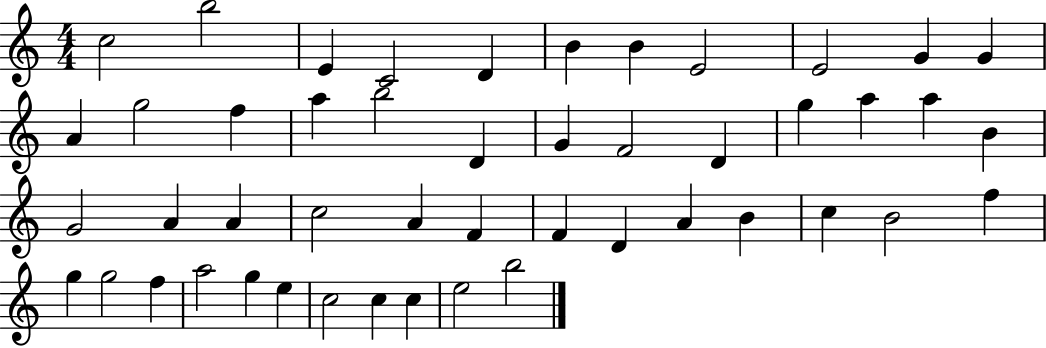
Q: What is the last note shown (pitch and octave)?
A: B5